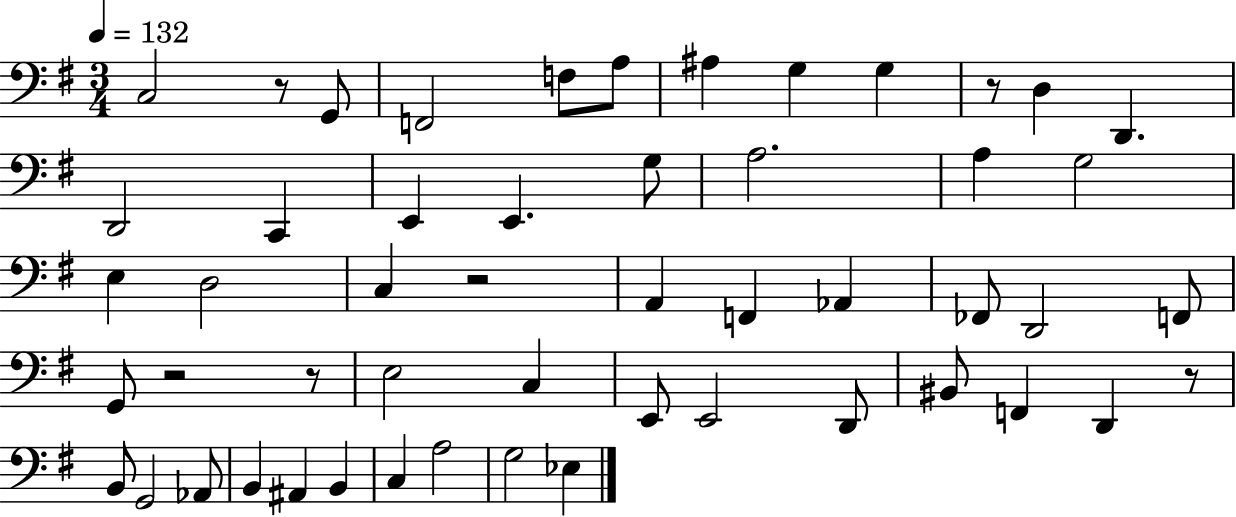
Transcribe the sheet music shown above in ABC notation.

X:1
T:
M:3/4
L:1/8
Q:1/4=132
K:G clef=bass
C,4 z G,, | =F,,4 =F, A, | ^A,2 G,2 G,2 | z D,2 D,,3 |
D,,4 C,,2 | E,,2 E,,3 G, | A,6 | A,2 G,4 |
E,2 D,4 | C,2 z4 | A,,2 =F,,2 _A,,2 | _F,, D,,4 =F,, |
G,, z4 z | E,4 C,2 | E,, E,,4 D,, | ^B,, =F,,2 D,,2 z |
B,, G,,4 _A,, | B,,2 ^A,,2 B,,2 | C,2 A,4 | G,4 _E,2 |]